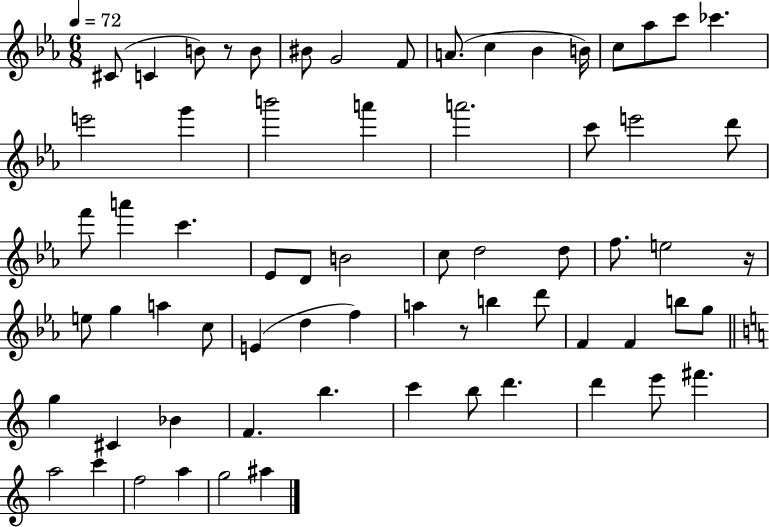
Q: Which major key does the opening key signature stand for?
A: Eb major